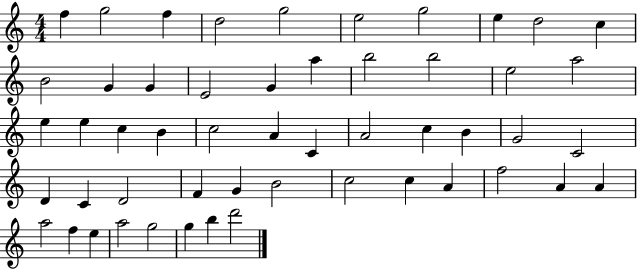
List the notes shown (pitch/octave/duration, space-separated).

F5/q G5/h F5/q D5/h G5/h E5/h G5/h E5/q D5/h C5/q B4/h G4/q G4/q E4/h G4/q A5/q B5/h B5/h E5/h A5/h E5/q E5/q C5/q B4/q C5/h A4/q C4/q A4/h C5/q B4/q G4/h C4/h D4/q C4/q D4/h F4/q G4/q B4/h C5/h C5/q A4/q F5/h A4/q A4/q A5/h F5/q E5/q A5/h G5/h G5/q B5/q D6/h